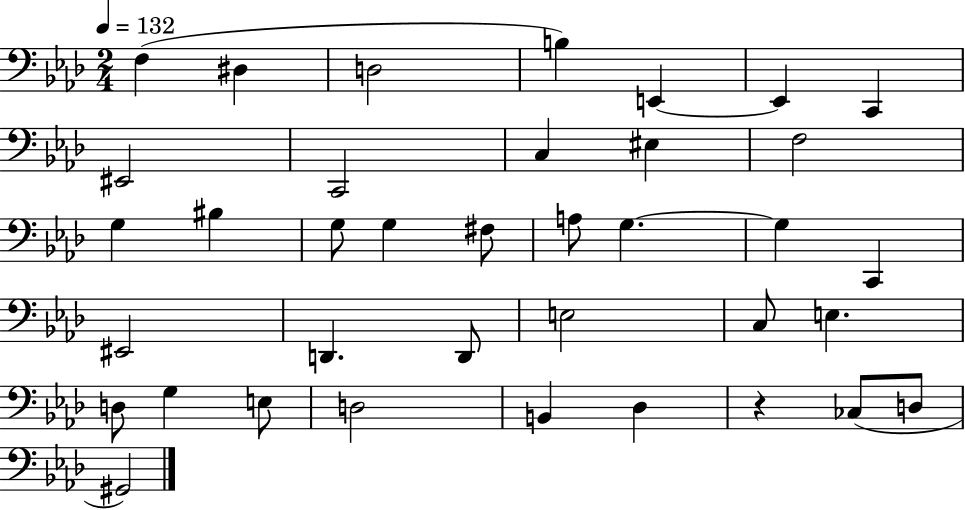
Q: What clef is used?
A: bass